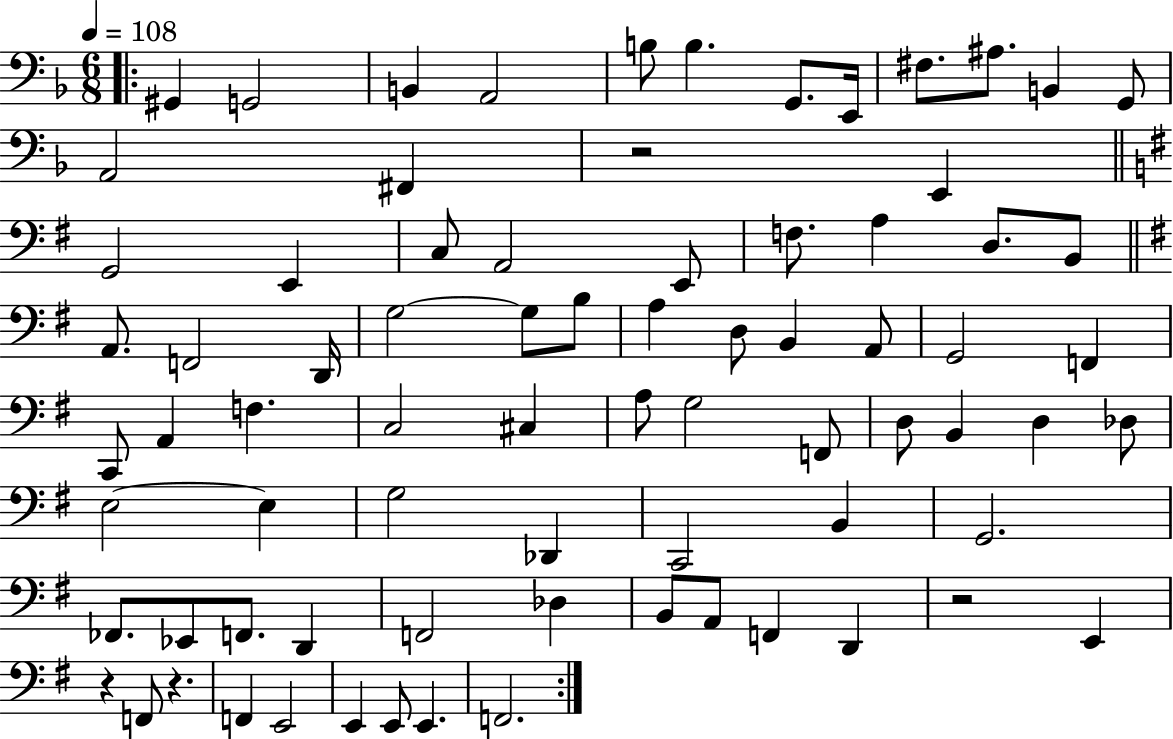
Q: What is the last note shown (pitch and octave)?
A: F2